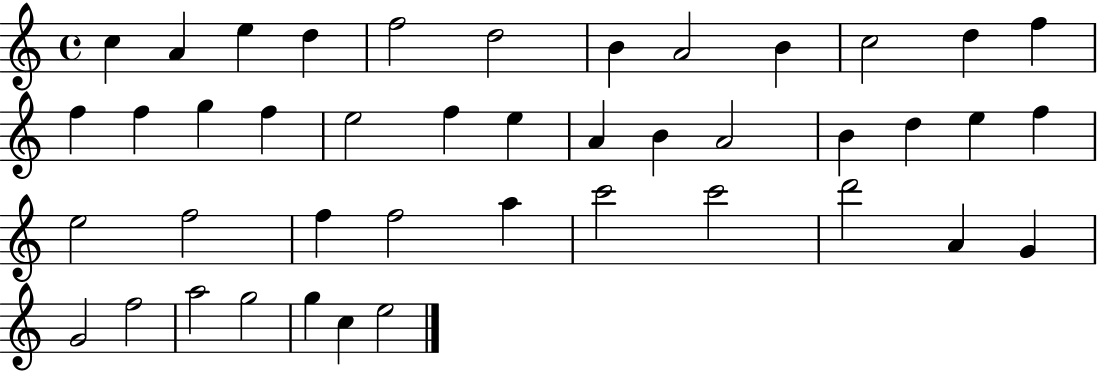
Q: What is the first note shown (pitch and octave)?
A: C5